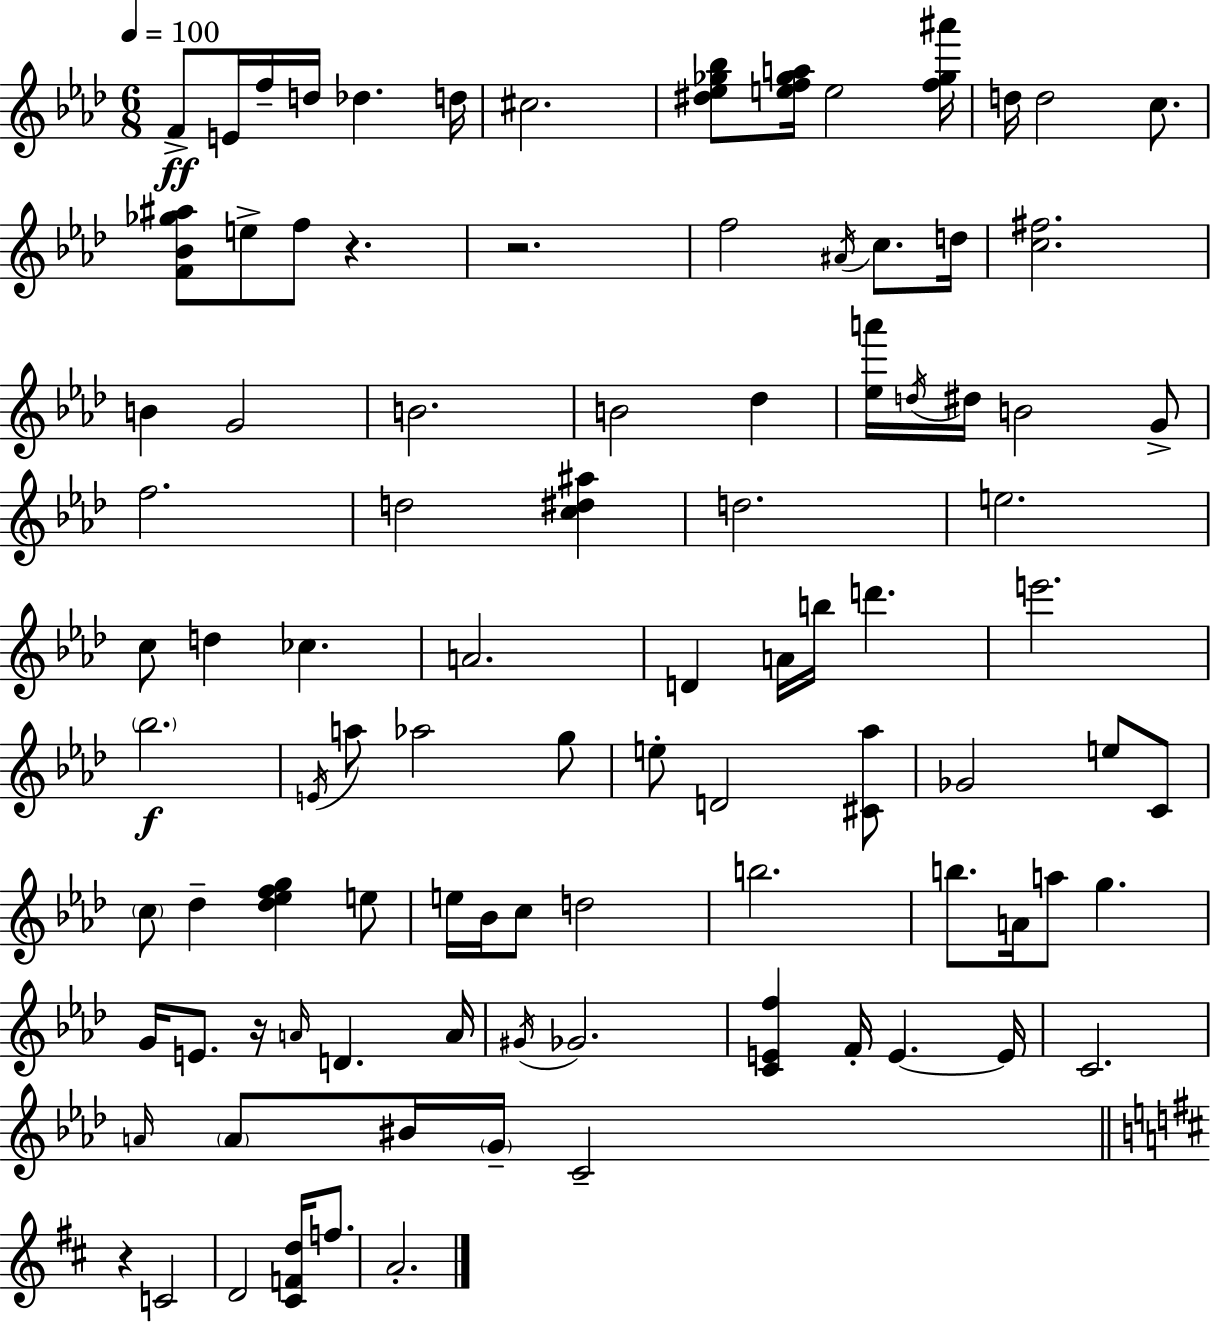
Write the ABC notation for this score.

X:1
T:
M:6/8
L:1/8
Q:1/4=100
K:Fm
!ff!!accent!F =E/2 !tenuto!f/2 =d/2 _d3 =d/2 | ^c6 | [^de_gb] [=ef_g=a]/2 =e4 [f_g^a']/2 | =d/2 =d4 c3/2 |
[FB_g^a] !accent!=e f z3 | z6 | f4 {/^A/2} c3/2 =d/2 | [c^f]6 |
=B2 G4 | =B6 | =B4 d2 | [e=a']/2 {/=d/2} ^d/2 =B4 !accent!G |
f6 | =d4 [c^d^a]2 | =d6 | =e6 |
c =d2 _c3 | =A6 | =D2 =A/2 =b/2 =d'3 | =e'6 |
!f!b6 | {/=E/2} =a _a4 g | .=e =D4 [^Ca] | _G4 =e C |
c !tenuto!d2 [defg]2 =e | =e/2 B/2 c =d4 | =b6 | =b3/2 =A/2 =a g3 |
G/2 =E3/2 z/2 {=A/2} =D3 =A/2 | {/^G/2} _G6 | [C=Ef]2 .F/2 =E3- =E/2 | C6 |
{=A/2} =A ^B/2 !tenuto!G/2 !tenuto!C4 ||
K:D
z2 =C4 | D4 [C=Fd]/2 =f3/2 | .A6 |]